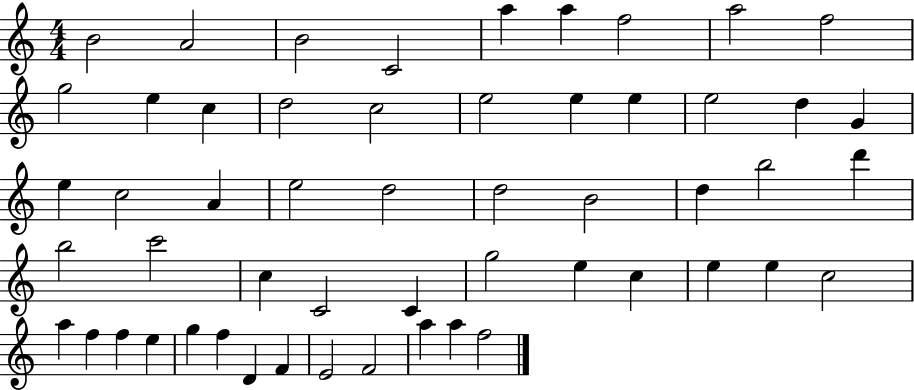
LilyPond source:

{
  \clef treble
  \numericTimeSignature
  \time 4/4
  \key c \major
  b'2 a'2 | b'2 c'2 | a''4 a''4 f''2 | a''2 f''2 | \break g''2 e''4 c''4 | d''2 c''2 | e''2 e''4 e''4 | e''2 d''4 g'4 | \break e''4 c''2 a'4 | e''2 d''2 | d''2 b'2 | d''4 b''2 d'''4 | \break b''2 c'''2 | c''4 c'2 c'4 | g''2 e''4 c''4 | e''4 e''4 c''2 | \break a''4 f''4 f''4 e''4 | g''4 f''4 d'4 f'4 | e'2 f'2 | a''4 a''4 f''2 | \break \bar "|."
}